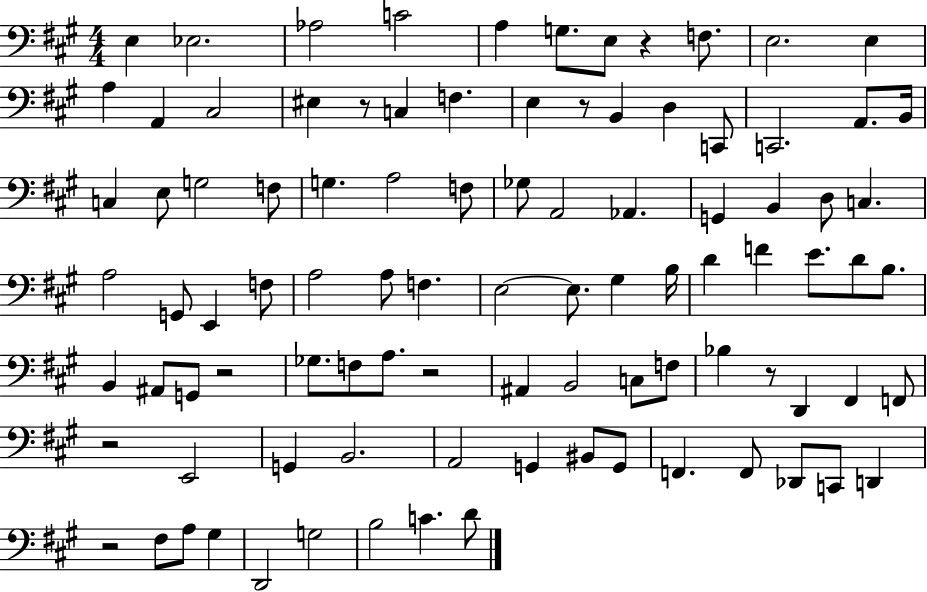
X:1
T:
M:4/4
L:1/8
K:A clef=bass
E,2 _E,6 | _A,4 =C4 | A,2 =G,3/2 E, z2 =F,3/2 | E,6 E,2 |
A,2 A,,2 C,4 | ^E,2 z =C,2 =F,3 | E,2 z B,,2 D,2 =C,, | =C,,6 A,,3/2 B,,/2 |
=C,2 E, =G,4 =F, | =G,3 A,4 =F, | _G, A,,4 _A,,3 | =G,,2 B,,2 D, =C,3 |
A,4 =G,, E,,2 =F, | A,4 A, =F,3 | E,4- E,3/2 G,2 B,/2 | D2 =F2 E3/2 D B,3/2 |
B,,2 ^A,, =G,, z4 | _G,3/2 =F, A,3/2 z4 | ^A,,2 B,,4 =C, =F, | _B,2 z D,,2 F,,2 =F,, |
z4 E,,4 | =G,,2 B,,6 | A,,4 =G,,2 ^B,, =G,, | =F,,3 =F,, _D,, =C,, =D,,2 |
z4 F, A, G,2 | D,,4 =G,4 | B,4 =C3 D |]